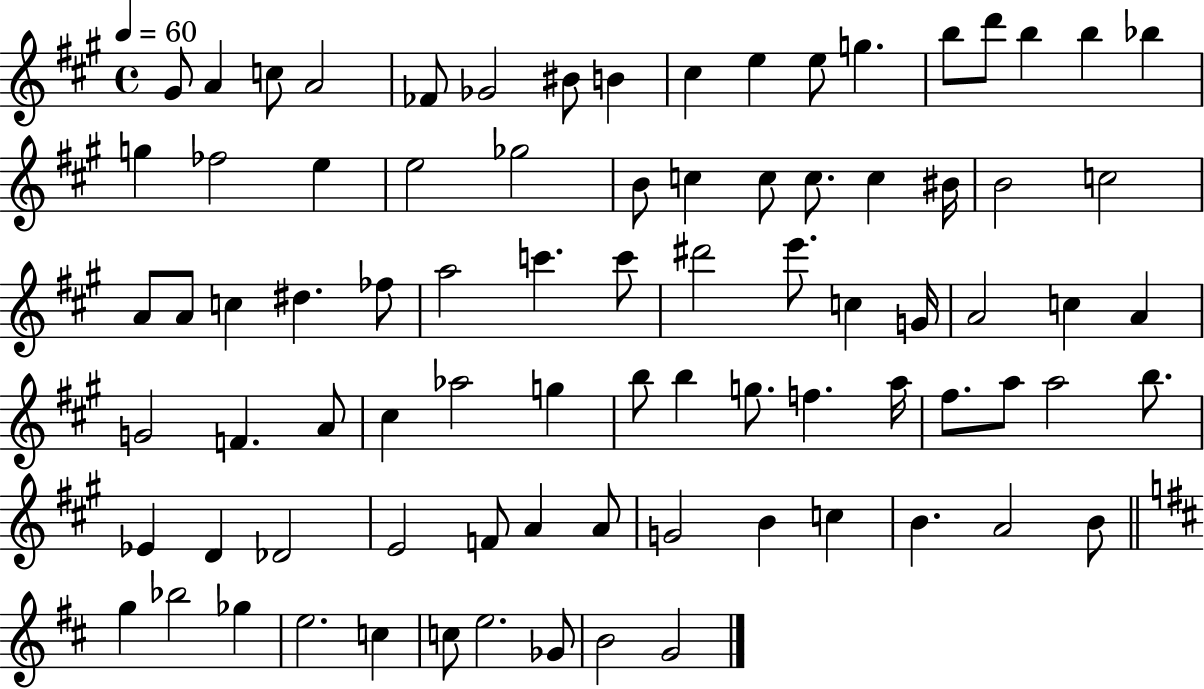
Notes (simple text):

G#4/e A4/q C5/e A4/h Fb4/e Gb4/h B#4/e B4/q C#5/q E5/q E5/e G5/q. B5/e D6/e B5/q B5/q Bb5/q G5/q Fb5/h E5/q E5/h Gb5/h B4/e C5/q C5/e C5/e. C5/q B#4/s B4/h C5/h A4/e A4/e C5/q D#5/q. Fb5/e A5/h C6/q. C6/e D#6/h E6/e. C5/q G4/s A4/h C5/q A4/q G4/h F4/q. A4/e C#5/q Ab5/h G5/q B5/e B5/q G5/e. F5/q. A5/s F#5/e. A5/e A5/h B5/e. Eb4/q D4/q Db4/h E4/h F4/e A4/q A4/e G4/h B4/q C5/q B4/q. A4/h B4/e G5/q Bb5/h Gb5/q E5/h. C5/q C5/e E5/h. Gb4/e B4/h G4/h